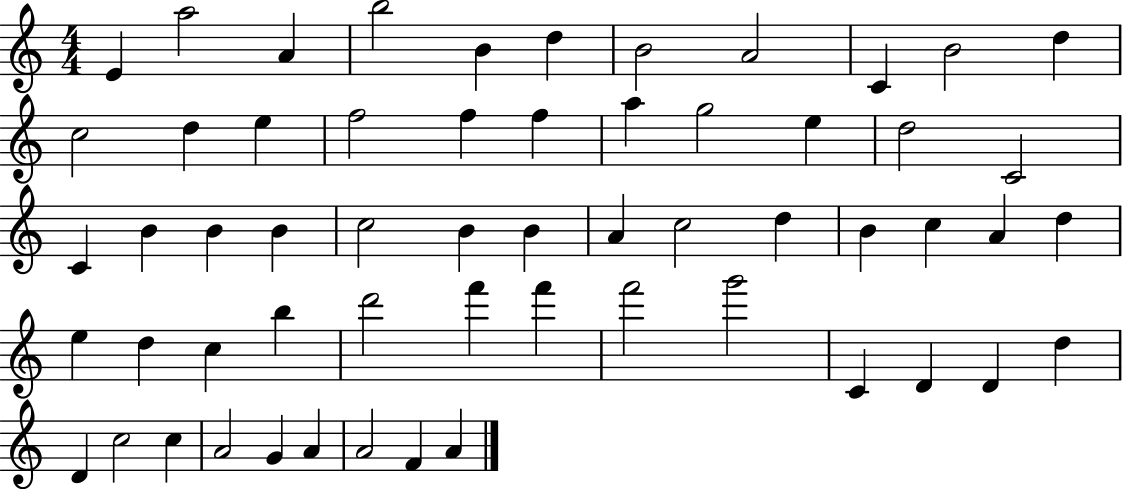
E4/q A5/h A4/q B5/h B4/q D5/q B4/h A4/h C4/q B4/h D5/q C5/h D5/q E5/q F5/h F5/q F5/q A5/q G5/h E5/q D5/h C4/h C4/q B4/q B4/q B4/q C5/h B4/q B4/q A4/q C5/h D5/q B4/q C5/q A4/q D5/q E5/q D5/q C5/q B5/q D6/h F6/q F6/q F6/h G6/h C4/q D4/q D4/q D5/q D4/q C5/h C5/q A4/h G4/q A4/q A4/h F4/q A4/q